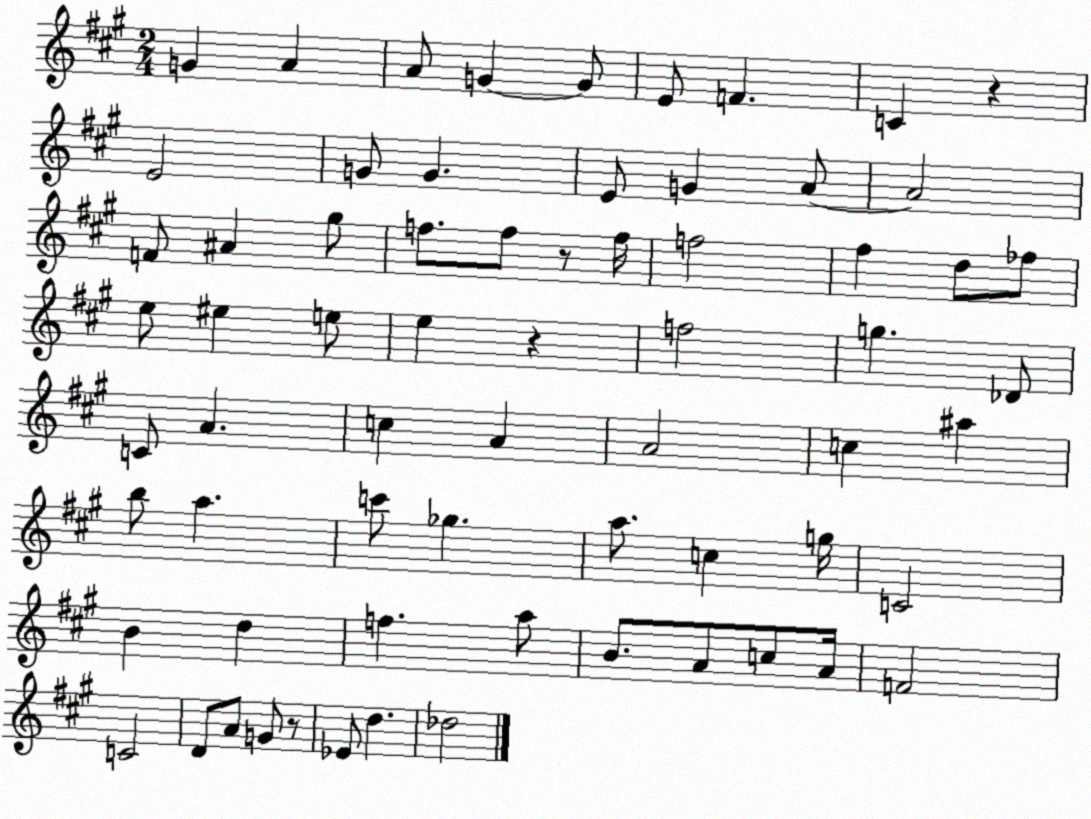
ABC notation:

X:1
T:
M:2/4
L:1/8
K:A
=G2 A2 | A =G2- =G | E =F3 | =C2 z2 |
E4 | =G =G3 | E =G2 A- | A4 |
=F ^A2 g | =f3/2 =f z =f/2 | =f4 | f2 d _f |
e ^e2 =e | e2 z2 | =f4 | =g3 _D |
=C A3 | =c2 A2 | A4 | =c2 ^a2 |
b a3 | =c' _g3 | a3/2 =c2 =g/2 | =C4 |
B2 d2 | =f3 a | B3/2 A =c A/2 | =F4 |
=C4 | D A =G z | _E d3 | _d4 |]